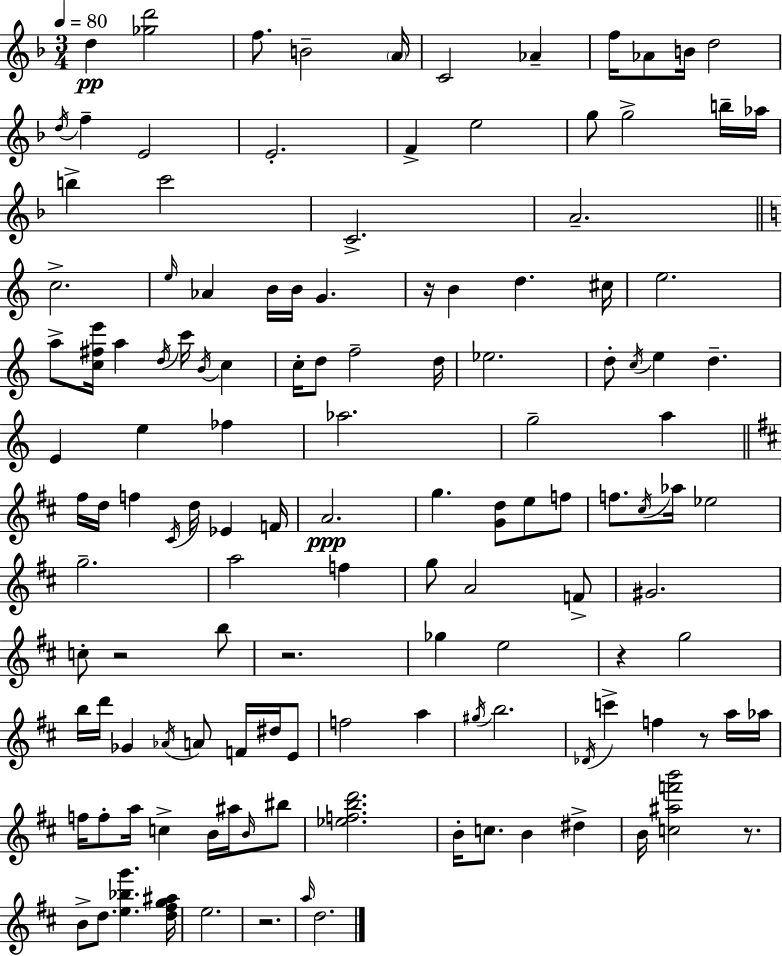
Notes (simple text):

D5/q [Gb5,D6]/h F5/e. B4/h A4/s C4/h Ab4/q F5/s Ab4/e B4/s D5/h {D5/s} F5/q E4/h E4/h. F4/q E5/h G5/e G5/h B5/s Ab5/s B5/q C6/h C4/h. A4/h. C5/h. {E5/s} Ab4/q B4/s B4/s G4/q. R/s B4/q D5/q. C#5/s E5/h. A5/e [C5,F#5,E6]/s A5/q {D5/s} C6/s {B4/s} C5/q C5/s D5/e F5/h D5/s Eb5/h. D5/e {C5/s} E5/q D5/q. E4/q E5/q Fb5/q Ab5/h. G5/h A5/q F#5/s D5/s F5/q {C#4/s} D5/s Eb4/q F4/s A4/h. G5/q. [G4,D5]/e E5/e F5/e F5/e. {C#5/s} Ab5/s Eb5/h G5/h. A5/h F5/q G5/e A4/h F4/e G#4/h. C5/e R/h B5/e R/h. Gb5/q E5/h R/q G5/h B5/s D6/s Gb4/q {Ab4/s} A4/e F4/s D#5/s E4/e F5/h A5/q {G#5/s} B5/h. {Db4/s} C6/q F5/q R/e A5/s Ab5/s F5/s F5/e A5/s C5/q B4/s A#5/s {B4/s} B#5/e [Eb5,F5,B5,D6]/h. B4/s C5/e. B4/q D#5/q B4/s [C5,A#5,F6,B6]/h R/e. B4/e D5/e. [E5,Bb5,G6]/q. [D5,F#5,G5,A#5]/s E5/h. R/h. {A5/s} D5/h.